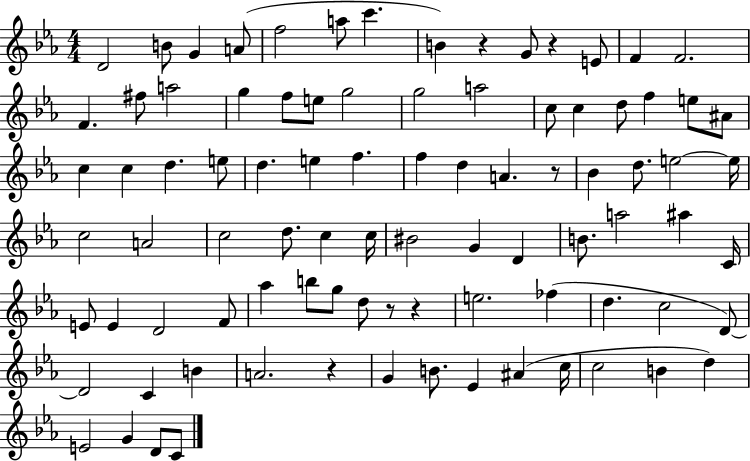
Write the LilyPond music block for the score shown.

{
  \clef treble
  \numericTimeSignature
  \time 4/4
  \key ees \major
  d'2 b'8 g'4 a'8( | f''2 a''8 c'''4. | b'4) r4 g'8 r4 e'8 | f'4 f'2. | \break f'4. fis''8 a''2 | g''4 f''8 e''8 g''2 | g''2 a''2 | c''8 c''4 d''8 f''4 e''8 ais'8 | \break c''4 c''4 d''4. e''8 | d''4. e''4 f''4. | f''4 d''4 a'4. r8 | bes'4 d''8. e''2~ e''16 | \break c''2 a'2 | c''2 d''8. c''4 c''16 | bis'2 g'4 d'4 | b'8. a''2 ais''4 c'16 | \break e'8 e'4 d'2 f'8 | aes''4 b''8 g''8 d''8 r8 r4 | e''2. fes''4( | d''4. c''2 d'8~) | \break d'2 c'4 b'4 | a'2. r4 | g'4 b'8. ees'4 ais'4( c''16 | c''2 b'4 d''4) | \break e'2 g'4 d'8 c'8 | \bar "|."
}